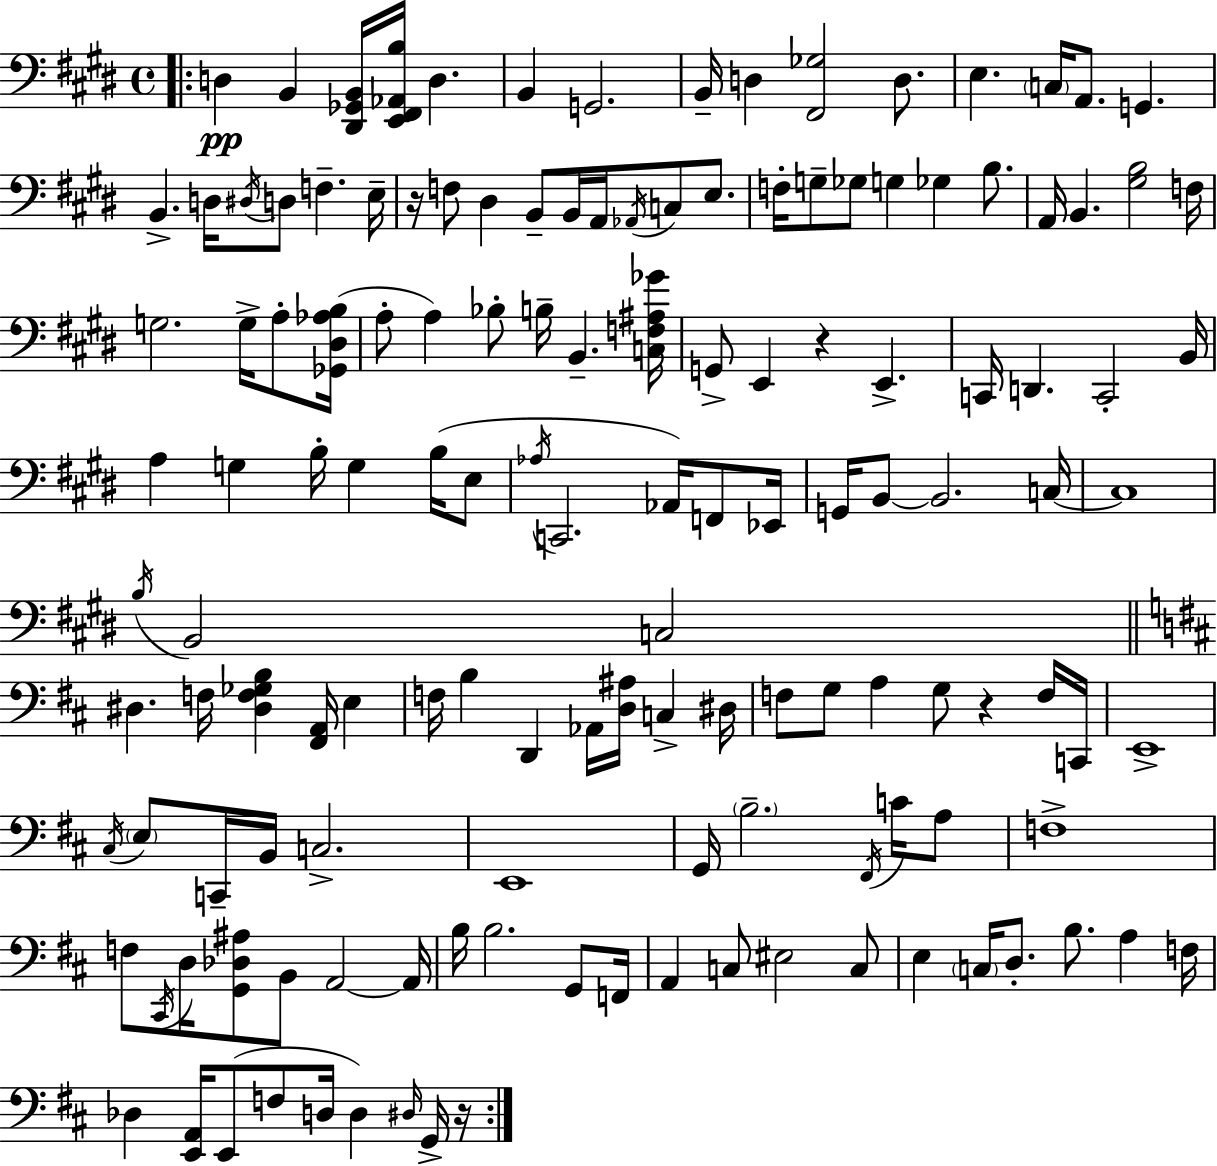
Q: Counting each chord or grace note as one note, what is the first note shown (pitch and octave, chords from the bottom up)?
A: D3